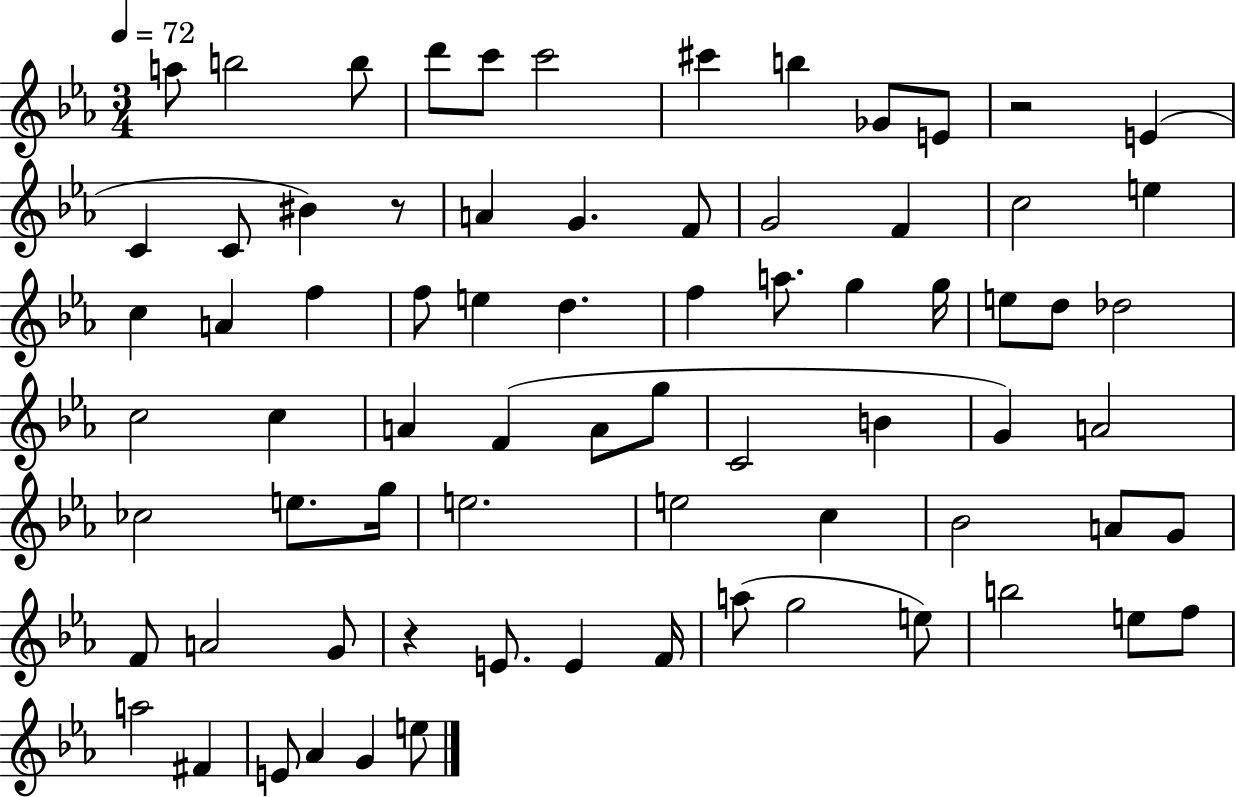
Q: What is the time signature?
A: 3/4